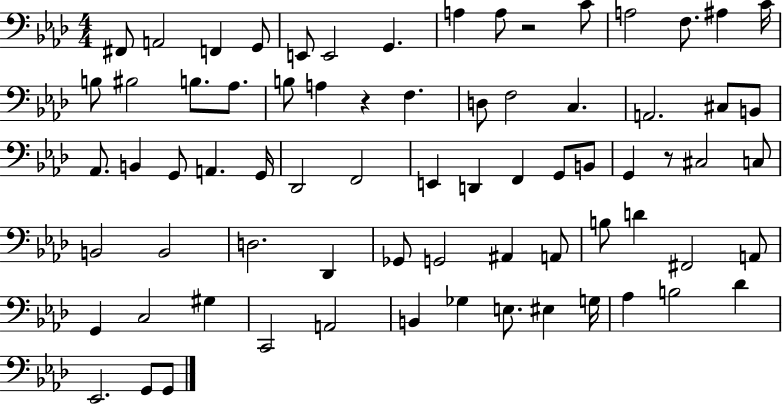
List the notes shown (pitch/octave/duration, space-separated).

F#2/e A2/h F2/q G2/e E2/e E2/h G2/q. A3/q A3/e R/h C4/e A3/h F3/e. A#3/q C4/s B3/e B#3/h B3/e. Ab3/e. B3/e A3/q R/q F3/q. D3/e F3/h C3/q. A2/h. C#3/e B2/e Ab2/e. B2/q G2/e A2/q. G2/s Db2/h F2/h E2/q D2/q F2/q G2/e B2/e G2/q R/e C#3/h C3/e B2/h B2/h D3/h. Db2/q Gb2/e G2/h A#2/q A2/e B3/e D4/q F#2/h A2/e G2/q C3/h G#3/q C2/h A2/h B2/q Gb3/q E3/e. E#3/q G3/s Ab3/q B3/h Db4/q Eb2/h. G2/e G2/e